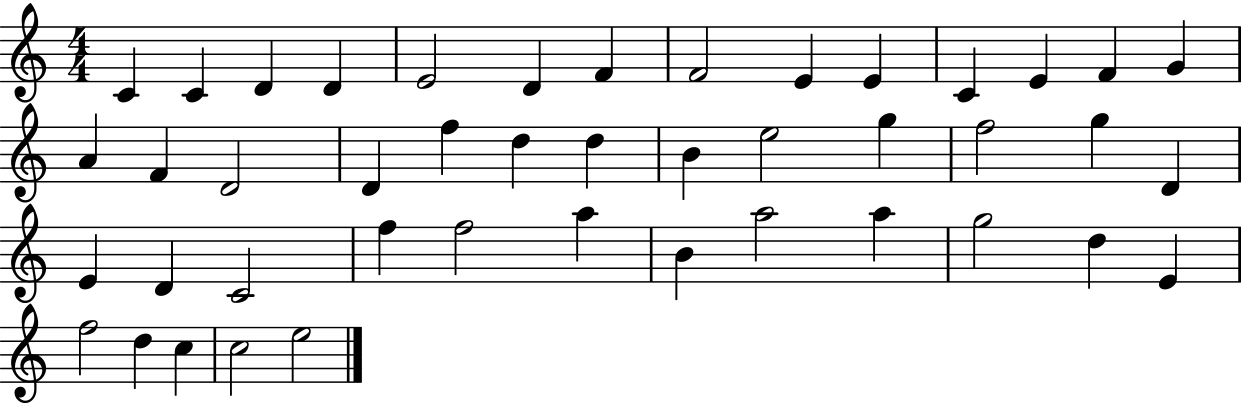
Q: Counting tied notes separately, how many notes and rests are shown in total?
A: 44